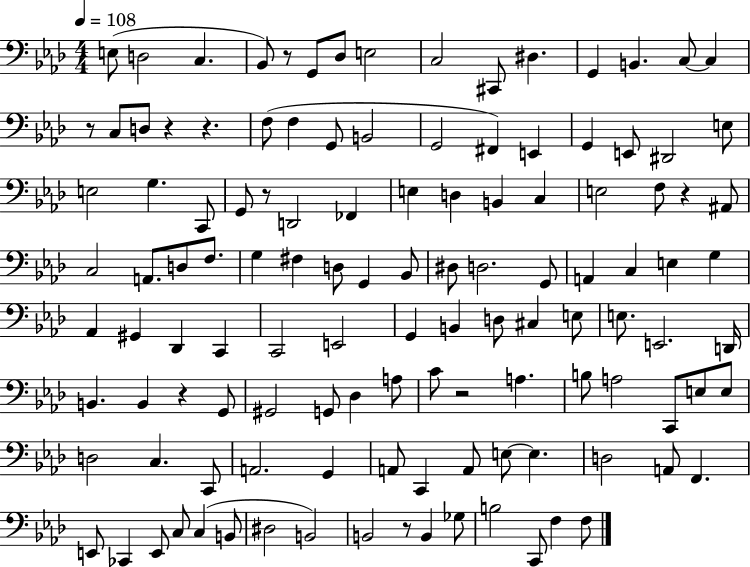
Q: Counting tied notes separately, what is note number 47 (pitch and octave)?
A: D3